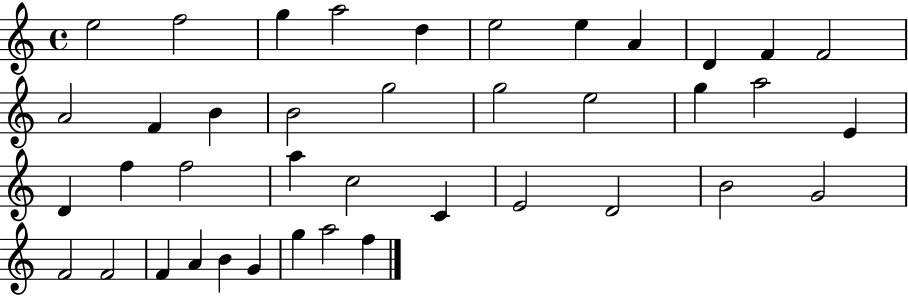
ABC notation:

X:1
T:
M:C
L:1/8
K:C
e4 f4 | g2 a4 d2 | e4 e2 A2 | D2 F2 F4 |
A4 F2 B2 | B4 g4 | g4 e4 | g2 a4 E2 |
D2 f2 f4 | a2 c4 C2 | E4 D4 | B4 G4 |
F4 F4 | F2 A2 B2 G2 | g2 a4 f2 |]